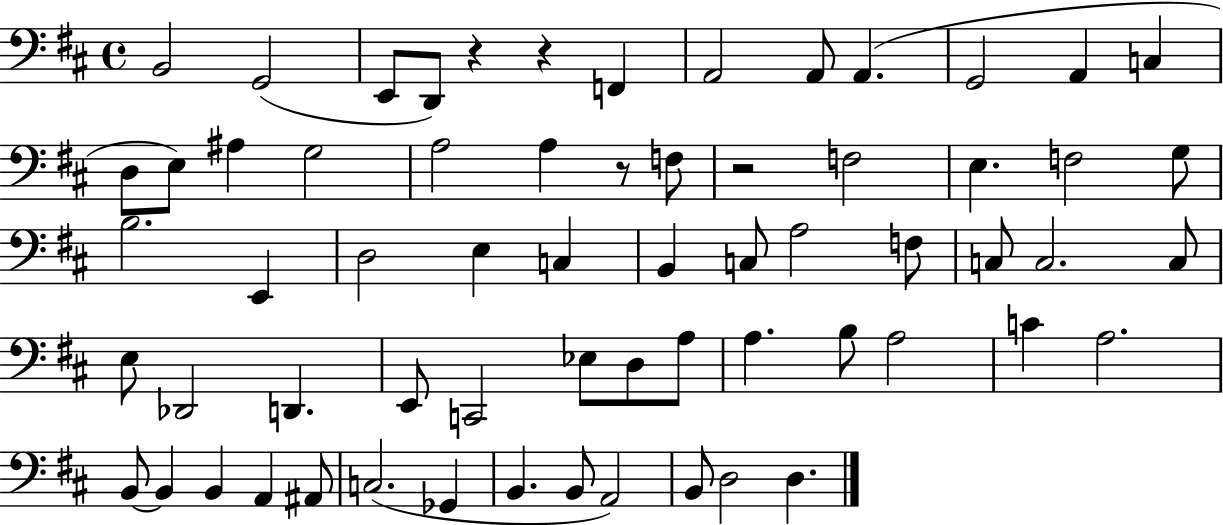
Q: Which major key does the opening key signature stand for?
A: D major